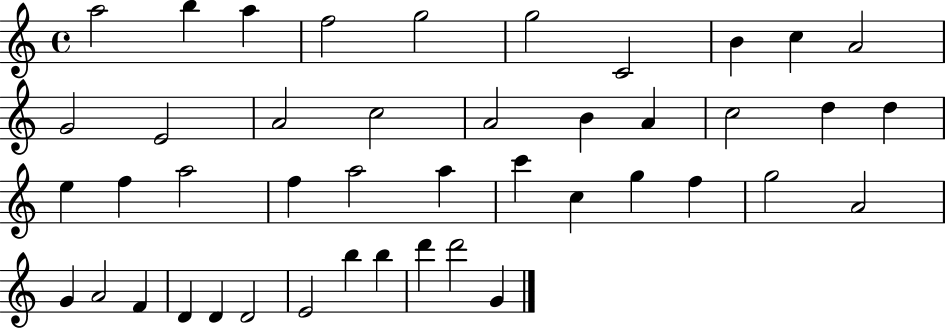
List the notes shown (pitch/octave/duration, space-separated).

A5/h B5/q A5/q F5/h G5/h G5/h C4/h B4/q C5/q A4/h G4/h E4/h A4/h C5/h A4/h B4/q A4/q C5/h D5/q D5/q E5/q F5/q A5/h F5/q A5/h A5/q C6/q C5/q G5/q F5/q G5/h A4/h G4/q A4/h F4/q D4/q D4/q D4/h E4/h B5/q B5/q D6/q D6/h G4/q